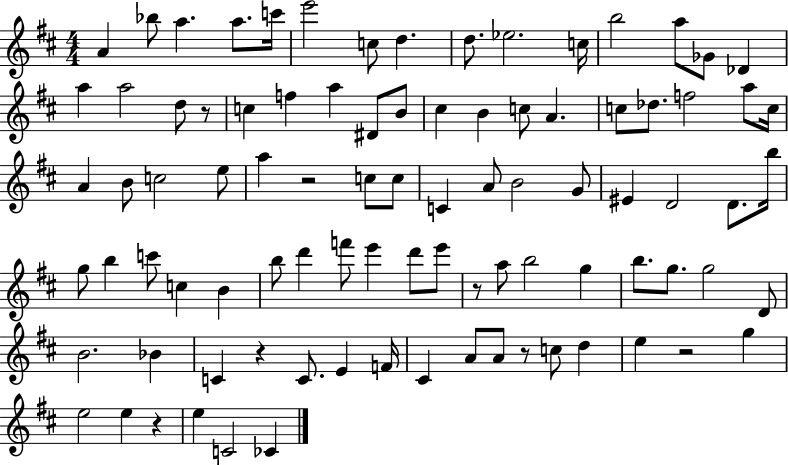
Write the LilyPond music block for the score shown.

{
  \clef treble
  \numericTimeSignature
  \time 4/4
  \key d \major
  a'4 bes''8 a''4. a''8. c'''16 | e'''2 c''8 d''4. | d''8. ees''2. c''16 | b''2 a''8 ges'8 des'4 | \break a''4 a''2 d''8 r8 | c''4 f''4 a''4 dis'8 b'8 | cis''4 b'4 c''8 a'4. | c''8 des''8. f''2 a''8 c''16 | \break a'4 b'8 c''2 e''8 | a''4 r2 c''8 c''8 | c'4 a'8 b'2 g'8 | eis'4 d'2 d'8. b''16 | \break g''8 b''4 c'''8 c''4 b'4 | b''8 d'''4 f'''8 e'''4 d'''8 e'''8 | r8 a''8 b''2 g''4 | b''8. g''8. g''2 d'8 | \break b'2. bes'4 | c'4 r4 c'8. e'4 f'16 | cis'4 a'8 a'8 r8 c''8 d''4 | e''4 r2 g''4 | \break e''2 e''4 r4 | e''4 c'2 ces'4 | \bar "|."
}